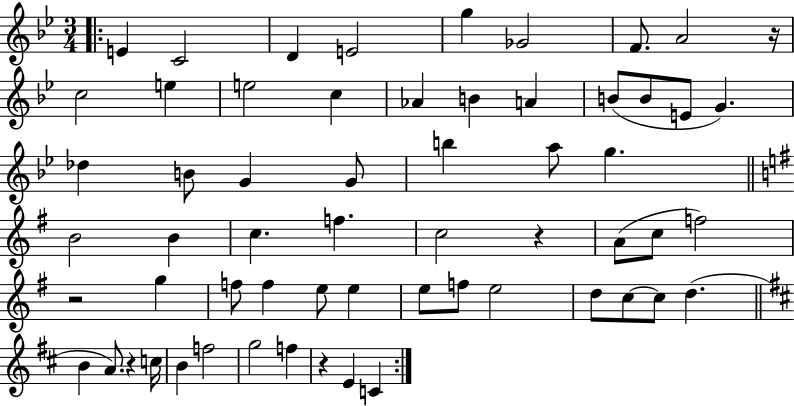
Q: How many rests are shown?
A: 5